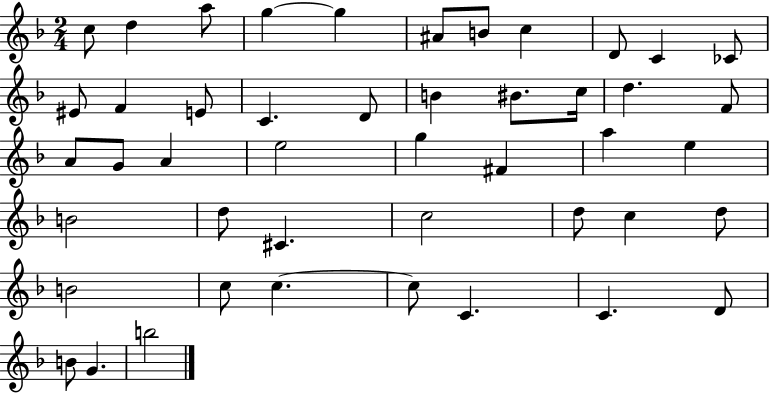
C5/e D5/q A5/e G5/q G5/q A#4/e B4/e C5/q D4/e C4/q Cb4/e E#4/e F4/q E4/e C4/q. D4/e B4/q B#4/e. C5/s D5/q. F4/e A4/e G4/e A4/q E5/h G5/q F#4/q A5/q E5/q B4/h D5/e C#4/q. C5/h D5/e C5/q D5/e B4/h C5/e C5/q. C5/e C4/q. C4/q. D4/e B4/e G4/q. B5/h